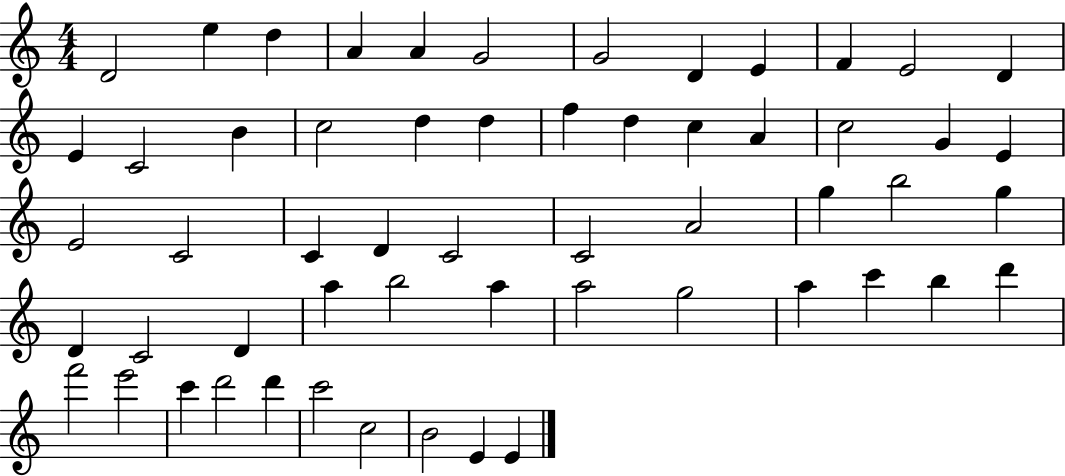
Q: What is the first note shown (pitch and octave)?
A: D4